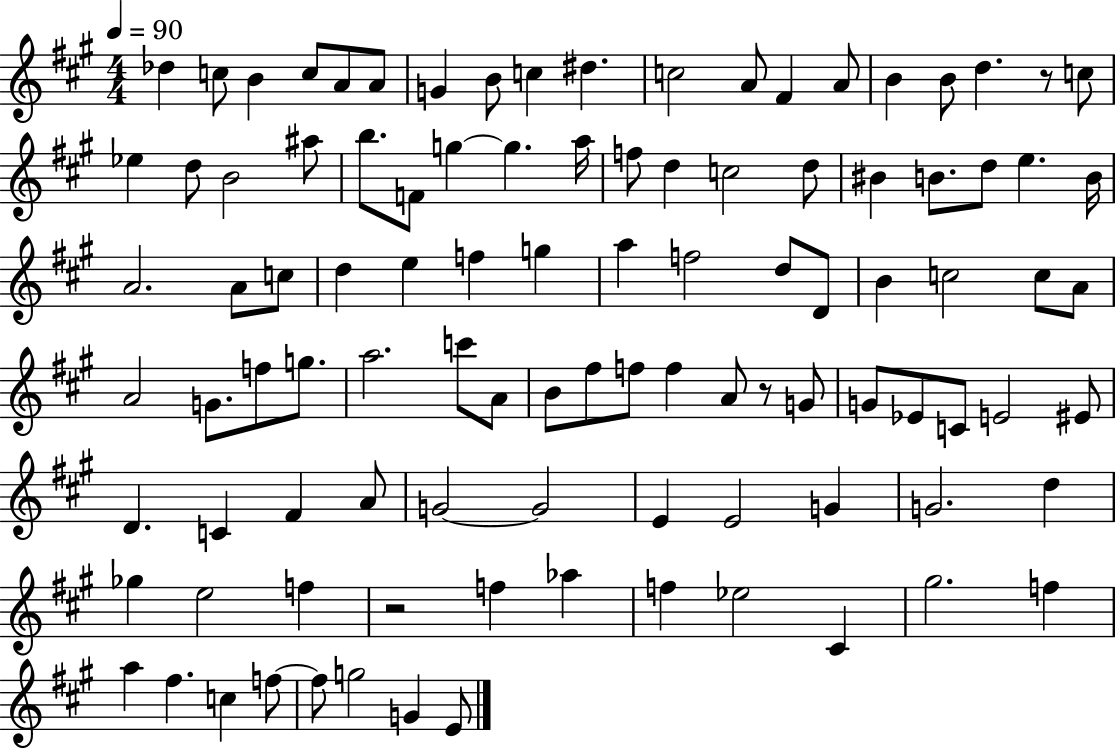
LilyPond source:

{
  \clef treble
  \numericTimeSignature
  \time 4/4
  \key a \major
  \tempo 4 = 90
  des''4 c''8 b'4 c''8 a'8 a'8 | g'4 b'8 c''4 dis''4. | c''2 a'8 fis'4 a'8 | b'4 b'8 d''4. r8 c''8 | \break ees''4 d''8 b'2 ais''8 | b''8. f'8 g''4~ g''4. a''16 | f''8 d''4 c''2 d''8 | bis'4 b'8. d''8 e''4. b'16 | \break a'2. a'8 c''8 | d''4 e''4 f''4 g''4 | a''4 f''2 d''8 d'8 | b'4 c''2 c''8 a'8 | \break a'2 g'8. f''8 g''8. | a''2. c'''8 a'8 | b'8 fis''8 f''8 f''4 a'8 r8 g'8 | g'8 ees'8 c'8 e'2 eis'8 | \break d'4. c'4 fis'4 a'8 | g'2~ g'2 | e'4 e'2 g'4 | g'2. d''4 | \break ges''4 e''2 f''4 | r2 f''4 aes''4 | f''4 ees''2 cis'4 | gis''2. f''4 | \break a''4 fis''4. c''4 f''8~ | f''8 g''2 g'4 e'8 | \bar "|."
}